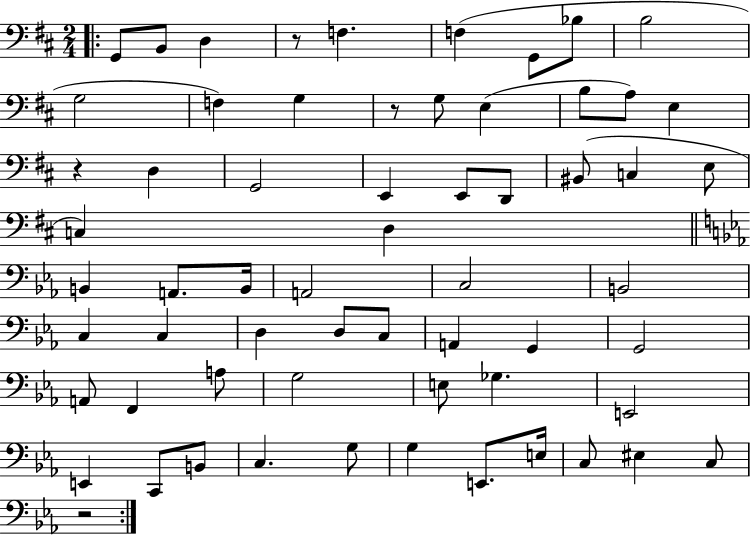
G2/e B2/e D3/q R/e F3/q. F3/q G2/e Bb3/e B3/h G3/h F3/q G3/q R/e G3/e E3/q B3/e A3/e E3/q R/q D3/q G2/h E2/q E2/e D2/e B#2/e C3/q E3/e C3/q D3/q B2/q A2/e. B2/s A2/h C3/h B2/h C3/q C3/q D3/q D3/e C3/e A2/q G2/q G2/h A2/e F2/q A3/e G3/h E3/e Gb3/q. E2/h E2/q C2/e B2/e C3/q. G3/e G3/q E2/e. E3/s C3/e E#3/q C3/e R/h